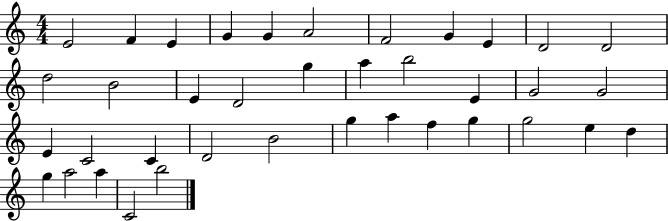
E4/h F4/q E4/q G4/q G4/q A4/h F4/h G4/q E4/q D4/h D4/h D5/h B4/h E4/q D4/h G5/q A5/q B5/h E4/q G4/h G4/h E4/q C4/h C4/q D4/h B4/h G5/q A5/q F5/q G5/q G5/h E5/q D5/q G5/q A5/h A5/q C4/h B5/h